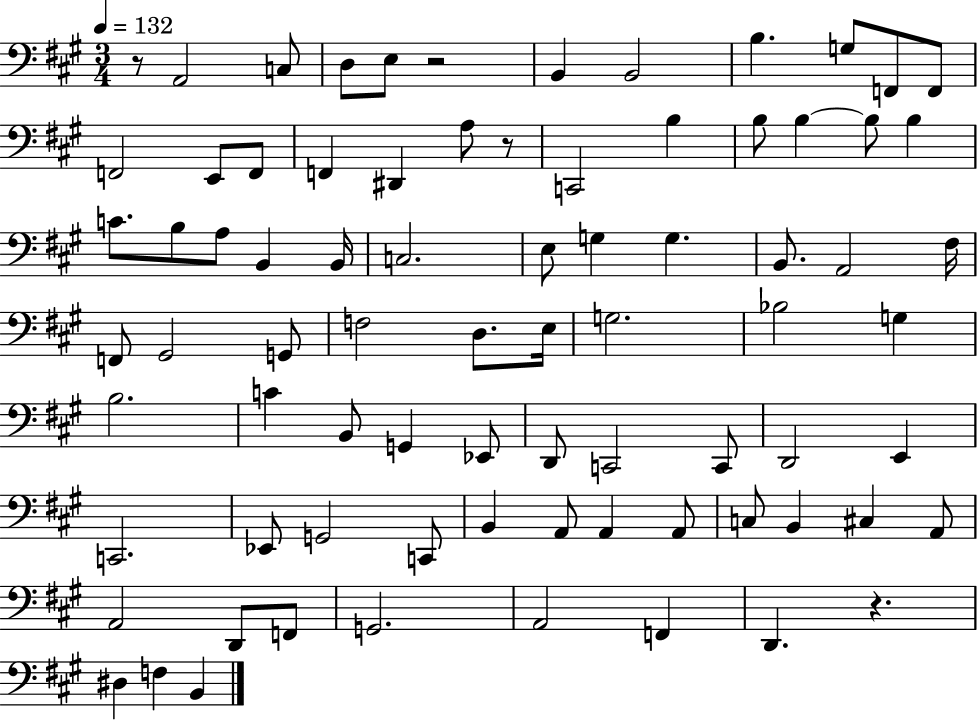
{
  \clef bass
  \numericTimeSignature
  \time 3/4
  \key a \major
  \tempo 4 = 132
  r8 a,2 c8 | d8 e8 r2 | b,4 b,2 | b4. g8 f,8 f,8 | \break f,2 e,8 f,8 | f,4 dis,4 a8 r8 | c,2 b4 | b8 b4~ b8 b4 | \break c'8. b8 a8 b,4 b,16 | c2. | e8 g4 g4. | b,8. a,2 fis16 | \break f,8 gis,2 g,8 | f2 d8. e16 | g2. | bes2 g4 | \break b2. | c'4 b,8 g,4 ees,8 | d,8 c,2 c,8 | d,2 e,4 | \break c,2. | ees,8 g,2 c,8 | b,4 a,8 a,4 a,8 | c8 b,4 cis4 a,8 | \break a,2 d,8 f,8 | g,2. | a,2 f,4 | d,4. r4. | \break dis4 f4 b,4 | \bar "|."
}